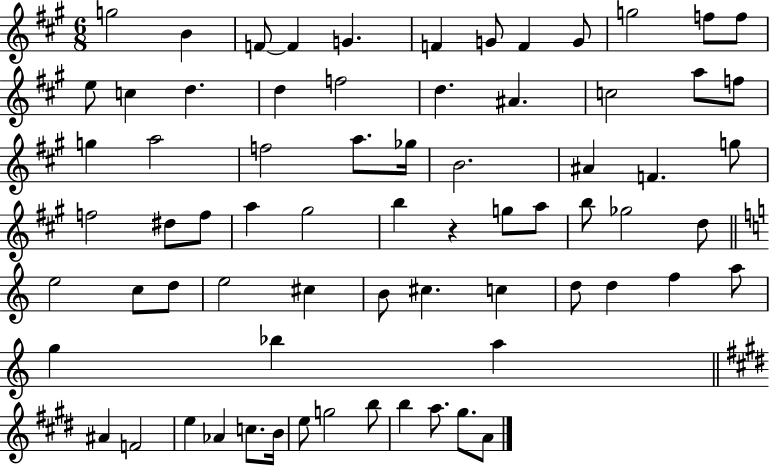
G5/h B4/q F4/e F4/q G4/q. F4/q G4/e F4/q G4/e G5/h F5/e F5/e E5/e C5/q D5/q. D5/q F5/h D5/q. A#4/q. C5/h A5/e F5/e G5/q A5/h F5/h A5/e. Gb5/s B4/h. A#4/q F4/q. G5/e F5/h D#5/e F5/e A5/q G#5/h B5/q R/q G5/e A5/e B5/e Gb5/h D5/e E5/h C5/e D5/e E5/h C#5/q B4/e C#5/q. C5/q D5/e D5/q F5/q A5/e G5/q Bb5/q A5/q A#4/q F4/h E5/q Ab4/q C5/e. B4/s E5/e G5/h B5/e B5/q A5/e. G#5/e. A4/e